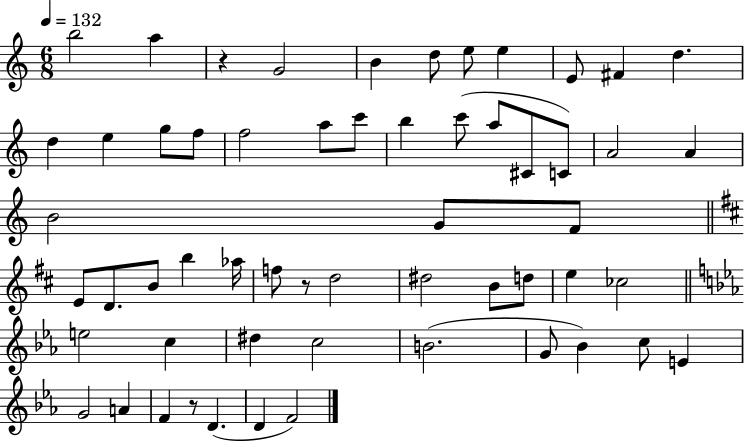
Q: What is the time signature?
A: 6/8